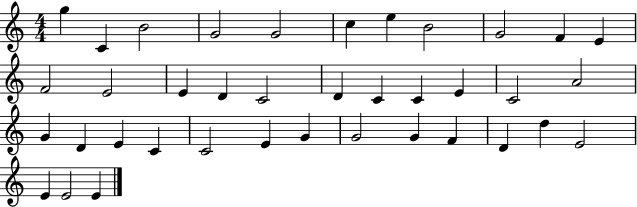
G5/q C4/q B4/h G4/h G4/h C5/q E5/q B4/h G4/h F4/q E4/q F4/h E4/h E4/q D4/q C4/h D4/q C4/q C4/q E4/q C4/h A4/h G4/q D4/q E4/q C4/q C4/h E4/q G4/q G4/h G4/q F4/q D4/q D5/q E4/h E4/q E4/h E4/q